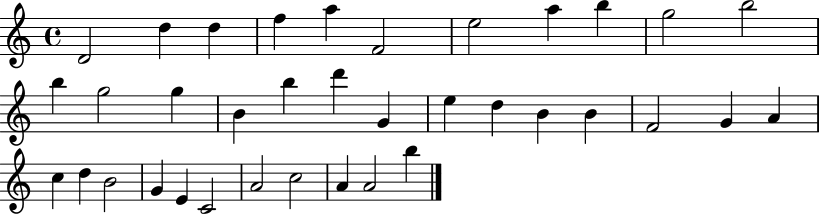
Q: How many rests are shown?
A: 0